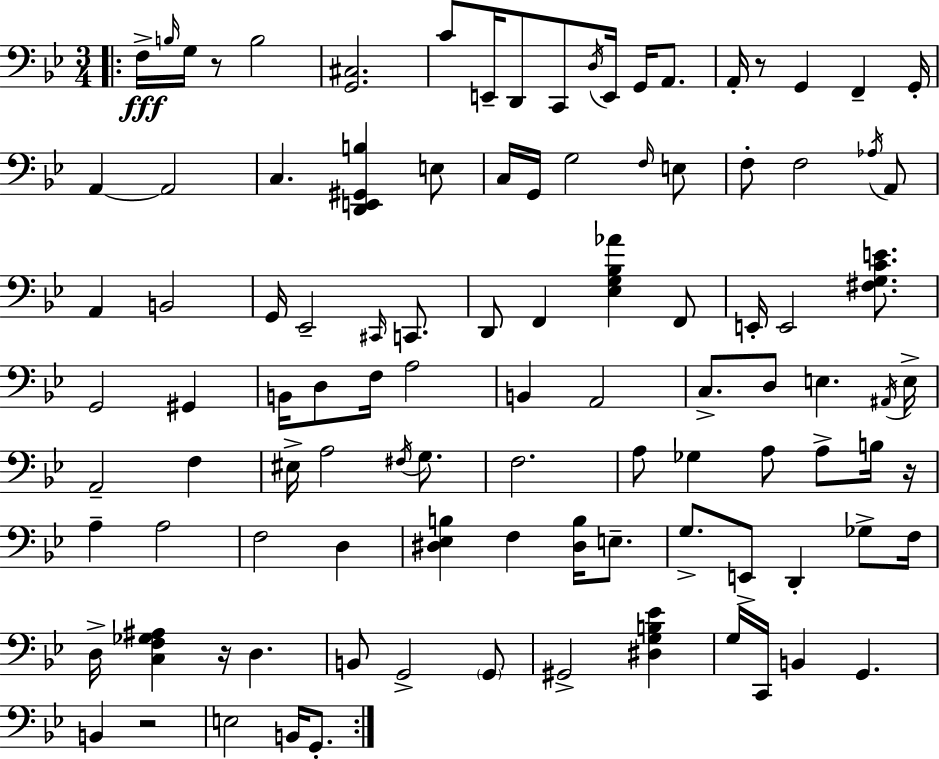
{
  \clef bass
  \numericTimeSignature
  \time 3/4
  \key bes \major
  \repeat volta 2 { \bar ".|:" f16->\fff \grace { b16 } g16 r8 b2 | <g, cis>2. | c'8 e,16-- d,8 c,8 \acciaccatura { d16 } e,16 g,16 a,8. | a,16-. r8 g,4 f,4-- g,16-. | \break a,4~ a,2 | c4. <d, e, gis, b>4 e8 | c16 g,16 g2 \grace { f16 } e8 | f8-. f2 \acciaccatura { aes16 } a,8 | \break a,4 b,2 | g,16 ees,2-- \grace { cis,16 } c,8. | d,8 f,4 <ees g bes aes'>4 f,8 | e,16-. e,2 <fis g c' e'>8. | \break g,2 gis,4 | b,16 d8 f16 a2 | b,4 a,2 | c8.-> d8 e4. \acciaccatura { ais,16 } e16-> | \break a,2-- f4 | eis16-> a2 \acciaccatura { fis16 } g8. | f2. | a8 ges4 a8 a8-> b16 r16 | \break a4-- a2 | f2 d4 | <dis ees b>4 f4 <dis b>16 e8.-- | g8.-> e,8-> d,4-. ges8-> f16 | \break d16-> <c f ges ais>4 r16 d4. | b,8 g,2-> \parenthesize g,8 | gis,2-> <dis g b ees'>4 | g16 c,16 b,4 g,4. | \break b,4 r2 | e2 b,16 g,8.-. | }
}